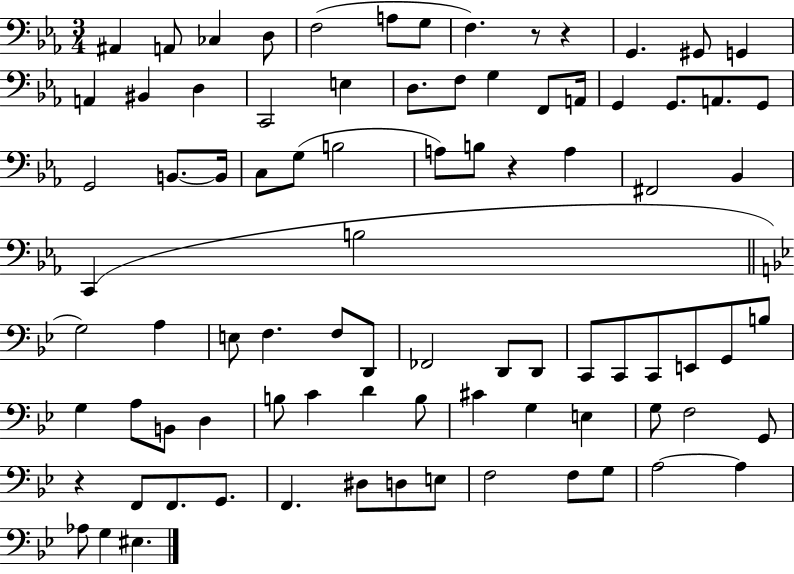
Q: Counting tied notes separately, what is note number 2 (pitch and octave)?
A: A2